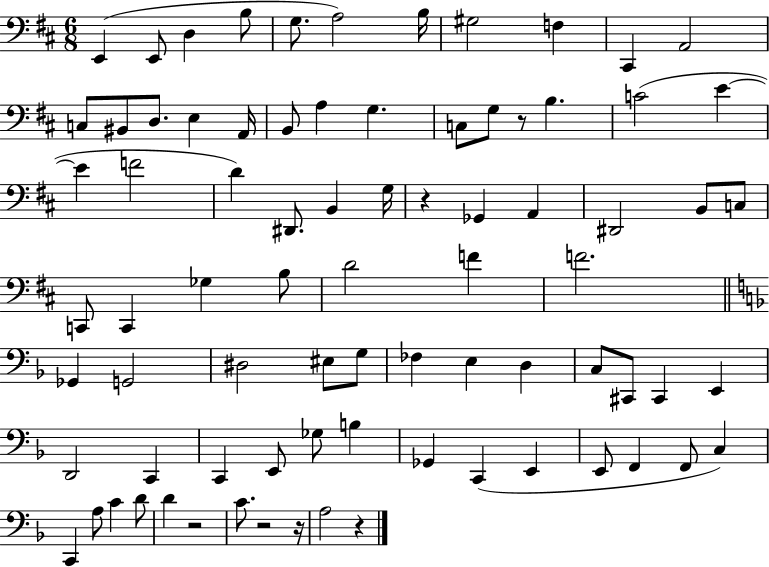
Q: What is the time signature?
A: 6/8